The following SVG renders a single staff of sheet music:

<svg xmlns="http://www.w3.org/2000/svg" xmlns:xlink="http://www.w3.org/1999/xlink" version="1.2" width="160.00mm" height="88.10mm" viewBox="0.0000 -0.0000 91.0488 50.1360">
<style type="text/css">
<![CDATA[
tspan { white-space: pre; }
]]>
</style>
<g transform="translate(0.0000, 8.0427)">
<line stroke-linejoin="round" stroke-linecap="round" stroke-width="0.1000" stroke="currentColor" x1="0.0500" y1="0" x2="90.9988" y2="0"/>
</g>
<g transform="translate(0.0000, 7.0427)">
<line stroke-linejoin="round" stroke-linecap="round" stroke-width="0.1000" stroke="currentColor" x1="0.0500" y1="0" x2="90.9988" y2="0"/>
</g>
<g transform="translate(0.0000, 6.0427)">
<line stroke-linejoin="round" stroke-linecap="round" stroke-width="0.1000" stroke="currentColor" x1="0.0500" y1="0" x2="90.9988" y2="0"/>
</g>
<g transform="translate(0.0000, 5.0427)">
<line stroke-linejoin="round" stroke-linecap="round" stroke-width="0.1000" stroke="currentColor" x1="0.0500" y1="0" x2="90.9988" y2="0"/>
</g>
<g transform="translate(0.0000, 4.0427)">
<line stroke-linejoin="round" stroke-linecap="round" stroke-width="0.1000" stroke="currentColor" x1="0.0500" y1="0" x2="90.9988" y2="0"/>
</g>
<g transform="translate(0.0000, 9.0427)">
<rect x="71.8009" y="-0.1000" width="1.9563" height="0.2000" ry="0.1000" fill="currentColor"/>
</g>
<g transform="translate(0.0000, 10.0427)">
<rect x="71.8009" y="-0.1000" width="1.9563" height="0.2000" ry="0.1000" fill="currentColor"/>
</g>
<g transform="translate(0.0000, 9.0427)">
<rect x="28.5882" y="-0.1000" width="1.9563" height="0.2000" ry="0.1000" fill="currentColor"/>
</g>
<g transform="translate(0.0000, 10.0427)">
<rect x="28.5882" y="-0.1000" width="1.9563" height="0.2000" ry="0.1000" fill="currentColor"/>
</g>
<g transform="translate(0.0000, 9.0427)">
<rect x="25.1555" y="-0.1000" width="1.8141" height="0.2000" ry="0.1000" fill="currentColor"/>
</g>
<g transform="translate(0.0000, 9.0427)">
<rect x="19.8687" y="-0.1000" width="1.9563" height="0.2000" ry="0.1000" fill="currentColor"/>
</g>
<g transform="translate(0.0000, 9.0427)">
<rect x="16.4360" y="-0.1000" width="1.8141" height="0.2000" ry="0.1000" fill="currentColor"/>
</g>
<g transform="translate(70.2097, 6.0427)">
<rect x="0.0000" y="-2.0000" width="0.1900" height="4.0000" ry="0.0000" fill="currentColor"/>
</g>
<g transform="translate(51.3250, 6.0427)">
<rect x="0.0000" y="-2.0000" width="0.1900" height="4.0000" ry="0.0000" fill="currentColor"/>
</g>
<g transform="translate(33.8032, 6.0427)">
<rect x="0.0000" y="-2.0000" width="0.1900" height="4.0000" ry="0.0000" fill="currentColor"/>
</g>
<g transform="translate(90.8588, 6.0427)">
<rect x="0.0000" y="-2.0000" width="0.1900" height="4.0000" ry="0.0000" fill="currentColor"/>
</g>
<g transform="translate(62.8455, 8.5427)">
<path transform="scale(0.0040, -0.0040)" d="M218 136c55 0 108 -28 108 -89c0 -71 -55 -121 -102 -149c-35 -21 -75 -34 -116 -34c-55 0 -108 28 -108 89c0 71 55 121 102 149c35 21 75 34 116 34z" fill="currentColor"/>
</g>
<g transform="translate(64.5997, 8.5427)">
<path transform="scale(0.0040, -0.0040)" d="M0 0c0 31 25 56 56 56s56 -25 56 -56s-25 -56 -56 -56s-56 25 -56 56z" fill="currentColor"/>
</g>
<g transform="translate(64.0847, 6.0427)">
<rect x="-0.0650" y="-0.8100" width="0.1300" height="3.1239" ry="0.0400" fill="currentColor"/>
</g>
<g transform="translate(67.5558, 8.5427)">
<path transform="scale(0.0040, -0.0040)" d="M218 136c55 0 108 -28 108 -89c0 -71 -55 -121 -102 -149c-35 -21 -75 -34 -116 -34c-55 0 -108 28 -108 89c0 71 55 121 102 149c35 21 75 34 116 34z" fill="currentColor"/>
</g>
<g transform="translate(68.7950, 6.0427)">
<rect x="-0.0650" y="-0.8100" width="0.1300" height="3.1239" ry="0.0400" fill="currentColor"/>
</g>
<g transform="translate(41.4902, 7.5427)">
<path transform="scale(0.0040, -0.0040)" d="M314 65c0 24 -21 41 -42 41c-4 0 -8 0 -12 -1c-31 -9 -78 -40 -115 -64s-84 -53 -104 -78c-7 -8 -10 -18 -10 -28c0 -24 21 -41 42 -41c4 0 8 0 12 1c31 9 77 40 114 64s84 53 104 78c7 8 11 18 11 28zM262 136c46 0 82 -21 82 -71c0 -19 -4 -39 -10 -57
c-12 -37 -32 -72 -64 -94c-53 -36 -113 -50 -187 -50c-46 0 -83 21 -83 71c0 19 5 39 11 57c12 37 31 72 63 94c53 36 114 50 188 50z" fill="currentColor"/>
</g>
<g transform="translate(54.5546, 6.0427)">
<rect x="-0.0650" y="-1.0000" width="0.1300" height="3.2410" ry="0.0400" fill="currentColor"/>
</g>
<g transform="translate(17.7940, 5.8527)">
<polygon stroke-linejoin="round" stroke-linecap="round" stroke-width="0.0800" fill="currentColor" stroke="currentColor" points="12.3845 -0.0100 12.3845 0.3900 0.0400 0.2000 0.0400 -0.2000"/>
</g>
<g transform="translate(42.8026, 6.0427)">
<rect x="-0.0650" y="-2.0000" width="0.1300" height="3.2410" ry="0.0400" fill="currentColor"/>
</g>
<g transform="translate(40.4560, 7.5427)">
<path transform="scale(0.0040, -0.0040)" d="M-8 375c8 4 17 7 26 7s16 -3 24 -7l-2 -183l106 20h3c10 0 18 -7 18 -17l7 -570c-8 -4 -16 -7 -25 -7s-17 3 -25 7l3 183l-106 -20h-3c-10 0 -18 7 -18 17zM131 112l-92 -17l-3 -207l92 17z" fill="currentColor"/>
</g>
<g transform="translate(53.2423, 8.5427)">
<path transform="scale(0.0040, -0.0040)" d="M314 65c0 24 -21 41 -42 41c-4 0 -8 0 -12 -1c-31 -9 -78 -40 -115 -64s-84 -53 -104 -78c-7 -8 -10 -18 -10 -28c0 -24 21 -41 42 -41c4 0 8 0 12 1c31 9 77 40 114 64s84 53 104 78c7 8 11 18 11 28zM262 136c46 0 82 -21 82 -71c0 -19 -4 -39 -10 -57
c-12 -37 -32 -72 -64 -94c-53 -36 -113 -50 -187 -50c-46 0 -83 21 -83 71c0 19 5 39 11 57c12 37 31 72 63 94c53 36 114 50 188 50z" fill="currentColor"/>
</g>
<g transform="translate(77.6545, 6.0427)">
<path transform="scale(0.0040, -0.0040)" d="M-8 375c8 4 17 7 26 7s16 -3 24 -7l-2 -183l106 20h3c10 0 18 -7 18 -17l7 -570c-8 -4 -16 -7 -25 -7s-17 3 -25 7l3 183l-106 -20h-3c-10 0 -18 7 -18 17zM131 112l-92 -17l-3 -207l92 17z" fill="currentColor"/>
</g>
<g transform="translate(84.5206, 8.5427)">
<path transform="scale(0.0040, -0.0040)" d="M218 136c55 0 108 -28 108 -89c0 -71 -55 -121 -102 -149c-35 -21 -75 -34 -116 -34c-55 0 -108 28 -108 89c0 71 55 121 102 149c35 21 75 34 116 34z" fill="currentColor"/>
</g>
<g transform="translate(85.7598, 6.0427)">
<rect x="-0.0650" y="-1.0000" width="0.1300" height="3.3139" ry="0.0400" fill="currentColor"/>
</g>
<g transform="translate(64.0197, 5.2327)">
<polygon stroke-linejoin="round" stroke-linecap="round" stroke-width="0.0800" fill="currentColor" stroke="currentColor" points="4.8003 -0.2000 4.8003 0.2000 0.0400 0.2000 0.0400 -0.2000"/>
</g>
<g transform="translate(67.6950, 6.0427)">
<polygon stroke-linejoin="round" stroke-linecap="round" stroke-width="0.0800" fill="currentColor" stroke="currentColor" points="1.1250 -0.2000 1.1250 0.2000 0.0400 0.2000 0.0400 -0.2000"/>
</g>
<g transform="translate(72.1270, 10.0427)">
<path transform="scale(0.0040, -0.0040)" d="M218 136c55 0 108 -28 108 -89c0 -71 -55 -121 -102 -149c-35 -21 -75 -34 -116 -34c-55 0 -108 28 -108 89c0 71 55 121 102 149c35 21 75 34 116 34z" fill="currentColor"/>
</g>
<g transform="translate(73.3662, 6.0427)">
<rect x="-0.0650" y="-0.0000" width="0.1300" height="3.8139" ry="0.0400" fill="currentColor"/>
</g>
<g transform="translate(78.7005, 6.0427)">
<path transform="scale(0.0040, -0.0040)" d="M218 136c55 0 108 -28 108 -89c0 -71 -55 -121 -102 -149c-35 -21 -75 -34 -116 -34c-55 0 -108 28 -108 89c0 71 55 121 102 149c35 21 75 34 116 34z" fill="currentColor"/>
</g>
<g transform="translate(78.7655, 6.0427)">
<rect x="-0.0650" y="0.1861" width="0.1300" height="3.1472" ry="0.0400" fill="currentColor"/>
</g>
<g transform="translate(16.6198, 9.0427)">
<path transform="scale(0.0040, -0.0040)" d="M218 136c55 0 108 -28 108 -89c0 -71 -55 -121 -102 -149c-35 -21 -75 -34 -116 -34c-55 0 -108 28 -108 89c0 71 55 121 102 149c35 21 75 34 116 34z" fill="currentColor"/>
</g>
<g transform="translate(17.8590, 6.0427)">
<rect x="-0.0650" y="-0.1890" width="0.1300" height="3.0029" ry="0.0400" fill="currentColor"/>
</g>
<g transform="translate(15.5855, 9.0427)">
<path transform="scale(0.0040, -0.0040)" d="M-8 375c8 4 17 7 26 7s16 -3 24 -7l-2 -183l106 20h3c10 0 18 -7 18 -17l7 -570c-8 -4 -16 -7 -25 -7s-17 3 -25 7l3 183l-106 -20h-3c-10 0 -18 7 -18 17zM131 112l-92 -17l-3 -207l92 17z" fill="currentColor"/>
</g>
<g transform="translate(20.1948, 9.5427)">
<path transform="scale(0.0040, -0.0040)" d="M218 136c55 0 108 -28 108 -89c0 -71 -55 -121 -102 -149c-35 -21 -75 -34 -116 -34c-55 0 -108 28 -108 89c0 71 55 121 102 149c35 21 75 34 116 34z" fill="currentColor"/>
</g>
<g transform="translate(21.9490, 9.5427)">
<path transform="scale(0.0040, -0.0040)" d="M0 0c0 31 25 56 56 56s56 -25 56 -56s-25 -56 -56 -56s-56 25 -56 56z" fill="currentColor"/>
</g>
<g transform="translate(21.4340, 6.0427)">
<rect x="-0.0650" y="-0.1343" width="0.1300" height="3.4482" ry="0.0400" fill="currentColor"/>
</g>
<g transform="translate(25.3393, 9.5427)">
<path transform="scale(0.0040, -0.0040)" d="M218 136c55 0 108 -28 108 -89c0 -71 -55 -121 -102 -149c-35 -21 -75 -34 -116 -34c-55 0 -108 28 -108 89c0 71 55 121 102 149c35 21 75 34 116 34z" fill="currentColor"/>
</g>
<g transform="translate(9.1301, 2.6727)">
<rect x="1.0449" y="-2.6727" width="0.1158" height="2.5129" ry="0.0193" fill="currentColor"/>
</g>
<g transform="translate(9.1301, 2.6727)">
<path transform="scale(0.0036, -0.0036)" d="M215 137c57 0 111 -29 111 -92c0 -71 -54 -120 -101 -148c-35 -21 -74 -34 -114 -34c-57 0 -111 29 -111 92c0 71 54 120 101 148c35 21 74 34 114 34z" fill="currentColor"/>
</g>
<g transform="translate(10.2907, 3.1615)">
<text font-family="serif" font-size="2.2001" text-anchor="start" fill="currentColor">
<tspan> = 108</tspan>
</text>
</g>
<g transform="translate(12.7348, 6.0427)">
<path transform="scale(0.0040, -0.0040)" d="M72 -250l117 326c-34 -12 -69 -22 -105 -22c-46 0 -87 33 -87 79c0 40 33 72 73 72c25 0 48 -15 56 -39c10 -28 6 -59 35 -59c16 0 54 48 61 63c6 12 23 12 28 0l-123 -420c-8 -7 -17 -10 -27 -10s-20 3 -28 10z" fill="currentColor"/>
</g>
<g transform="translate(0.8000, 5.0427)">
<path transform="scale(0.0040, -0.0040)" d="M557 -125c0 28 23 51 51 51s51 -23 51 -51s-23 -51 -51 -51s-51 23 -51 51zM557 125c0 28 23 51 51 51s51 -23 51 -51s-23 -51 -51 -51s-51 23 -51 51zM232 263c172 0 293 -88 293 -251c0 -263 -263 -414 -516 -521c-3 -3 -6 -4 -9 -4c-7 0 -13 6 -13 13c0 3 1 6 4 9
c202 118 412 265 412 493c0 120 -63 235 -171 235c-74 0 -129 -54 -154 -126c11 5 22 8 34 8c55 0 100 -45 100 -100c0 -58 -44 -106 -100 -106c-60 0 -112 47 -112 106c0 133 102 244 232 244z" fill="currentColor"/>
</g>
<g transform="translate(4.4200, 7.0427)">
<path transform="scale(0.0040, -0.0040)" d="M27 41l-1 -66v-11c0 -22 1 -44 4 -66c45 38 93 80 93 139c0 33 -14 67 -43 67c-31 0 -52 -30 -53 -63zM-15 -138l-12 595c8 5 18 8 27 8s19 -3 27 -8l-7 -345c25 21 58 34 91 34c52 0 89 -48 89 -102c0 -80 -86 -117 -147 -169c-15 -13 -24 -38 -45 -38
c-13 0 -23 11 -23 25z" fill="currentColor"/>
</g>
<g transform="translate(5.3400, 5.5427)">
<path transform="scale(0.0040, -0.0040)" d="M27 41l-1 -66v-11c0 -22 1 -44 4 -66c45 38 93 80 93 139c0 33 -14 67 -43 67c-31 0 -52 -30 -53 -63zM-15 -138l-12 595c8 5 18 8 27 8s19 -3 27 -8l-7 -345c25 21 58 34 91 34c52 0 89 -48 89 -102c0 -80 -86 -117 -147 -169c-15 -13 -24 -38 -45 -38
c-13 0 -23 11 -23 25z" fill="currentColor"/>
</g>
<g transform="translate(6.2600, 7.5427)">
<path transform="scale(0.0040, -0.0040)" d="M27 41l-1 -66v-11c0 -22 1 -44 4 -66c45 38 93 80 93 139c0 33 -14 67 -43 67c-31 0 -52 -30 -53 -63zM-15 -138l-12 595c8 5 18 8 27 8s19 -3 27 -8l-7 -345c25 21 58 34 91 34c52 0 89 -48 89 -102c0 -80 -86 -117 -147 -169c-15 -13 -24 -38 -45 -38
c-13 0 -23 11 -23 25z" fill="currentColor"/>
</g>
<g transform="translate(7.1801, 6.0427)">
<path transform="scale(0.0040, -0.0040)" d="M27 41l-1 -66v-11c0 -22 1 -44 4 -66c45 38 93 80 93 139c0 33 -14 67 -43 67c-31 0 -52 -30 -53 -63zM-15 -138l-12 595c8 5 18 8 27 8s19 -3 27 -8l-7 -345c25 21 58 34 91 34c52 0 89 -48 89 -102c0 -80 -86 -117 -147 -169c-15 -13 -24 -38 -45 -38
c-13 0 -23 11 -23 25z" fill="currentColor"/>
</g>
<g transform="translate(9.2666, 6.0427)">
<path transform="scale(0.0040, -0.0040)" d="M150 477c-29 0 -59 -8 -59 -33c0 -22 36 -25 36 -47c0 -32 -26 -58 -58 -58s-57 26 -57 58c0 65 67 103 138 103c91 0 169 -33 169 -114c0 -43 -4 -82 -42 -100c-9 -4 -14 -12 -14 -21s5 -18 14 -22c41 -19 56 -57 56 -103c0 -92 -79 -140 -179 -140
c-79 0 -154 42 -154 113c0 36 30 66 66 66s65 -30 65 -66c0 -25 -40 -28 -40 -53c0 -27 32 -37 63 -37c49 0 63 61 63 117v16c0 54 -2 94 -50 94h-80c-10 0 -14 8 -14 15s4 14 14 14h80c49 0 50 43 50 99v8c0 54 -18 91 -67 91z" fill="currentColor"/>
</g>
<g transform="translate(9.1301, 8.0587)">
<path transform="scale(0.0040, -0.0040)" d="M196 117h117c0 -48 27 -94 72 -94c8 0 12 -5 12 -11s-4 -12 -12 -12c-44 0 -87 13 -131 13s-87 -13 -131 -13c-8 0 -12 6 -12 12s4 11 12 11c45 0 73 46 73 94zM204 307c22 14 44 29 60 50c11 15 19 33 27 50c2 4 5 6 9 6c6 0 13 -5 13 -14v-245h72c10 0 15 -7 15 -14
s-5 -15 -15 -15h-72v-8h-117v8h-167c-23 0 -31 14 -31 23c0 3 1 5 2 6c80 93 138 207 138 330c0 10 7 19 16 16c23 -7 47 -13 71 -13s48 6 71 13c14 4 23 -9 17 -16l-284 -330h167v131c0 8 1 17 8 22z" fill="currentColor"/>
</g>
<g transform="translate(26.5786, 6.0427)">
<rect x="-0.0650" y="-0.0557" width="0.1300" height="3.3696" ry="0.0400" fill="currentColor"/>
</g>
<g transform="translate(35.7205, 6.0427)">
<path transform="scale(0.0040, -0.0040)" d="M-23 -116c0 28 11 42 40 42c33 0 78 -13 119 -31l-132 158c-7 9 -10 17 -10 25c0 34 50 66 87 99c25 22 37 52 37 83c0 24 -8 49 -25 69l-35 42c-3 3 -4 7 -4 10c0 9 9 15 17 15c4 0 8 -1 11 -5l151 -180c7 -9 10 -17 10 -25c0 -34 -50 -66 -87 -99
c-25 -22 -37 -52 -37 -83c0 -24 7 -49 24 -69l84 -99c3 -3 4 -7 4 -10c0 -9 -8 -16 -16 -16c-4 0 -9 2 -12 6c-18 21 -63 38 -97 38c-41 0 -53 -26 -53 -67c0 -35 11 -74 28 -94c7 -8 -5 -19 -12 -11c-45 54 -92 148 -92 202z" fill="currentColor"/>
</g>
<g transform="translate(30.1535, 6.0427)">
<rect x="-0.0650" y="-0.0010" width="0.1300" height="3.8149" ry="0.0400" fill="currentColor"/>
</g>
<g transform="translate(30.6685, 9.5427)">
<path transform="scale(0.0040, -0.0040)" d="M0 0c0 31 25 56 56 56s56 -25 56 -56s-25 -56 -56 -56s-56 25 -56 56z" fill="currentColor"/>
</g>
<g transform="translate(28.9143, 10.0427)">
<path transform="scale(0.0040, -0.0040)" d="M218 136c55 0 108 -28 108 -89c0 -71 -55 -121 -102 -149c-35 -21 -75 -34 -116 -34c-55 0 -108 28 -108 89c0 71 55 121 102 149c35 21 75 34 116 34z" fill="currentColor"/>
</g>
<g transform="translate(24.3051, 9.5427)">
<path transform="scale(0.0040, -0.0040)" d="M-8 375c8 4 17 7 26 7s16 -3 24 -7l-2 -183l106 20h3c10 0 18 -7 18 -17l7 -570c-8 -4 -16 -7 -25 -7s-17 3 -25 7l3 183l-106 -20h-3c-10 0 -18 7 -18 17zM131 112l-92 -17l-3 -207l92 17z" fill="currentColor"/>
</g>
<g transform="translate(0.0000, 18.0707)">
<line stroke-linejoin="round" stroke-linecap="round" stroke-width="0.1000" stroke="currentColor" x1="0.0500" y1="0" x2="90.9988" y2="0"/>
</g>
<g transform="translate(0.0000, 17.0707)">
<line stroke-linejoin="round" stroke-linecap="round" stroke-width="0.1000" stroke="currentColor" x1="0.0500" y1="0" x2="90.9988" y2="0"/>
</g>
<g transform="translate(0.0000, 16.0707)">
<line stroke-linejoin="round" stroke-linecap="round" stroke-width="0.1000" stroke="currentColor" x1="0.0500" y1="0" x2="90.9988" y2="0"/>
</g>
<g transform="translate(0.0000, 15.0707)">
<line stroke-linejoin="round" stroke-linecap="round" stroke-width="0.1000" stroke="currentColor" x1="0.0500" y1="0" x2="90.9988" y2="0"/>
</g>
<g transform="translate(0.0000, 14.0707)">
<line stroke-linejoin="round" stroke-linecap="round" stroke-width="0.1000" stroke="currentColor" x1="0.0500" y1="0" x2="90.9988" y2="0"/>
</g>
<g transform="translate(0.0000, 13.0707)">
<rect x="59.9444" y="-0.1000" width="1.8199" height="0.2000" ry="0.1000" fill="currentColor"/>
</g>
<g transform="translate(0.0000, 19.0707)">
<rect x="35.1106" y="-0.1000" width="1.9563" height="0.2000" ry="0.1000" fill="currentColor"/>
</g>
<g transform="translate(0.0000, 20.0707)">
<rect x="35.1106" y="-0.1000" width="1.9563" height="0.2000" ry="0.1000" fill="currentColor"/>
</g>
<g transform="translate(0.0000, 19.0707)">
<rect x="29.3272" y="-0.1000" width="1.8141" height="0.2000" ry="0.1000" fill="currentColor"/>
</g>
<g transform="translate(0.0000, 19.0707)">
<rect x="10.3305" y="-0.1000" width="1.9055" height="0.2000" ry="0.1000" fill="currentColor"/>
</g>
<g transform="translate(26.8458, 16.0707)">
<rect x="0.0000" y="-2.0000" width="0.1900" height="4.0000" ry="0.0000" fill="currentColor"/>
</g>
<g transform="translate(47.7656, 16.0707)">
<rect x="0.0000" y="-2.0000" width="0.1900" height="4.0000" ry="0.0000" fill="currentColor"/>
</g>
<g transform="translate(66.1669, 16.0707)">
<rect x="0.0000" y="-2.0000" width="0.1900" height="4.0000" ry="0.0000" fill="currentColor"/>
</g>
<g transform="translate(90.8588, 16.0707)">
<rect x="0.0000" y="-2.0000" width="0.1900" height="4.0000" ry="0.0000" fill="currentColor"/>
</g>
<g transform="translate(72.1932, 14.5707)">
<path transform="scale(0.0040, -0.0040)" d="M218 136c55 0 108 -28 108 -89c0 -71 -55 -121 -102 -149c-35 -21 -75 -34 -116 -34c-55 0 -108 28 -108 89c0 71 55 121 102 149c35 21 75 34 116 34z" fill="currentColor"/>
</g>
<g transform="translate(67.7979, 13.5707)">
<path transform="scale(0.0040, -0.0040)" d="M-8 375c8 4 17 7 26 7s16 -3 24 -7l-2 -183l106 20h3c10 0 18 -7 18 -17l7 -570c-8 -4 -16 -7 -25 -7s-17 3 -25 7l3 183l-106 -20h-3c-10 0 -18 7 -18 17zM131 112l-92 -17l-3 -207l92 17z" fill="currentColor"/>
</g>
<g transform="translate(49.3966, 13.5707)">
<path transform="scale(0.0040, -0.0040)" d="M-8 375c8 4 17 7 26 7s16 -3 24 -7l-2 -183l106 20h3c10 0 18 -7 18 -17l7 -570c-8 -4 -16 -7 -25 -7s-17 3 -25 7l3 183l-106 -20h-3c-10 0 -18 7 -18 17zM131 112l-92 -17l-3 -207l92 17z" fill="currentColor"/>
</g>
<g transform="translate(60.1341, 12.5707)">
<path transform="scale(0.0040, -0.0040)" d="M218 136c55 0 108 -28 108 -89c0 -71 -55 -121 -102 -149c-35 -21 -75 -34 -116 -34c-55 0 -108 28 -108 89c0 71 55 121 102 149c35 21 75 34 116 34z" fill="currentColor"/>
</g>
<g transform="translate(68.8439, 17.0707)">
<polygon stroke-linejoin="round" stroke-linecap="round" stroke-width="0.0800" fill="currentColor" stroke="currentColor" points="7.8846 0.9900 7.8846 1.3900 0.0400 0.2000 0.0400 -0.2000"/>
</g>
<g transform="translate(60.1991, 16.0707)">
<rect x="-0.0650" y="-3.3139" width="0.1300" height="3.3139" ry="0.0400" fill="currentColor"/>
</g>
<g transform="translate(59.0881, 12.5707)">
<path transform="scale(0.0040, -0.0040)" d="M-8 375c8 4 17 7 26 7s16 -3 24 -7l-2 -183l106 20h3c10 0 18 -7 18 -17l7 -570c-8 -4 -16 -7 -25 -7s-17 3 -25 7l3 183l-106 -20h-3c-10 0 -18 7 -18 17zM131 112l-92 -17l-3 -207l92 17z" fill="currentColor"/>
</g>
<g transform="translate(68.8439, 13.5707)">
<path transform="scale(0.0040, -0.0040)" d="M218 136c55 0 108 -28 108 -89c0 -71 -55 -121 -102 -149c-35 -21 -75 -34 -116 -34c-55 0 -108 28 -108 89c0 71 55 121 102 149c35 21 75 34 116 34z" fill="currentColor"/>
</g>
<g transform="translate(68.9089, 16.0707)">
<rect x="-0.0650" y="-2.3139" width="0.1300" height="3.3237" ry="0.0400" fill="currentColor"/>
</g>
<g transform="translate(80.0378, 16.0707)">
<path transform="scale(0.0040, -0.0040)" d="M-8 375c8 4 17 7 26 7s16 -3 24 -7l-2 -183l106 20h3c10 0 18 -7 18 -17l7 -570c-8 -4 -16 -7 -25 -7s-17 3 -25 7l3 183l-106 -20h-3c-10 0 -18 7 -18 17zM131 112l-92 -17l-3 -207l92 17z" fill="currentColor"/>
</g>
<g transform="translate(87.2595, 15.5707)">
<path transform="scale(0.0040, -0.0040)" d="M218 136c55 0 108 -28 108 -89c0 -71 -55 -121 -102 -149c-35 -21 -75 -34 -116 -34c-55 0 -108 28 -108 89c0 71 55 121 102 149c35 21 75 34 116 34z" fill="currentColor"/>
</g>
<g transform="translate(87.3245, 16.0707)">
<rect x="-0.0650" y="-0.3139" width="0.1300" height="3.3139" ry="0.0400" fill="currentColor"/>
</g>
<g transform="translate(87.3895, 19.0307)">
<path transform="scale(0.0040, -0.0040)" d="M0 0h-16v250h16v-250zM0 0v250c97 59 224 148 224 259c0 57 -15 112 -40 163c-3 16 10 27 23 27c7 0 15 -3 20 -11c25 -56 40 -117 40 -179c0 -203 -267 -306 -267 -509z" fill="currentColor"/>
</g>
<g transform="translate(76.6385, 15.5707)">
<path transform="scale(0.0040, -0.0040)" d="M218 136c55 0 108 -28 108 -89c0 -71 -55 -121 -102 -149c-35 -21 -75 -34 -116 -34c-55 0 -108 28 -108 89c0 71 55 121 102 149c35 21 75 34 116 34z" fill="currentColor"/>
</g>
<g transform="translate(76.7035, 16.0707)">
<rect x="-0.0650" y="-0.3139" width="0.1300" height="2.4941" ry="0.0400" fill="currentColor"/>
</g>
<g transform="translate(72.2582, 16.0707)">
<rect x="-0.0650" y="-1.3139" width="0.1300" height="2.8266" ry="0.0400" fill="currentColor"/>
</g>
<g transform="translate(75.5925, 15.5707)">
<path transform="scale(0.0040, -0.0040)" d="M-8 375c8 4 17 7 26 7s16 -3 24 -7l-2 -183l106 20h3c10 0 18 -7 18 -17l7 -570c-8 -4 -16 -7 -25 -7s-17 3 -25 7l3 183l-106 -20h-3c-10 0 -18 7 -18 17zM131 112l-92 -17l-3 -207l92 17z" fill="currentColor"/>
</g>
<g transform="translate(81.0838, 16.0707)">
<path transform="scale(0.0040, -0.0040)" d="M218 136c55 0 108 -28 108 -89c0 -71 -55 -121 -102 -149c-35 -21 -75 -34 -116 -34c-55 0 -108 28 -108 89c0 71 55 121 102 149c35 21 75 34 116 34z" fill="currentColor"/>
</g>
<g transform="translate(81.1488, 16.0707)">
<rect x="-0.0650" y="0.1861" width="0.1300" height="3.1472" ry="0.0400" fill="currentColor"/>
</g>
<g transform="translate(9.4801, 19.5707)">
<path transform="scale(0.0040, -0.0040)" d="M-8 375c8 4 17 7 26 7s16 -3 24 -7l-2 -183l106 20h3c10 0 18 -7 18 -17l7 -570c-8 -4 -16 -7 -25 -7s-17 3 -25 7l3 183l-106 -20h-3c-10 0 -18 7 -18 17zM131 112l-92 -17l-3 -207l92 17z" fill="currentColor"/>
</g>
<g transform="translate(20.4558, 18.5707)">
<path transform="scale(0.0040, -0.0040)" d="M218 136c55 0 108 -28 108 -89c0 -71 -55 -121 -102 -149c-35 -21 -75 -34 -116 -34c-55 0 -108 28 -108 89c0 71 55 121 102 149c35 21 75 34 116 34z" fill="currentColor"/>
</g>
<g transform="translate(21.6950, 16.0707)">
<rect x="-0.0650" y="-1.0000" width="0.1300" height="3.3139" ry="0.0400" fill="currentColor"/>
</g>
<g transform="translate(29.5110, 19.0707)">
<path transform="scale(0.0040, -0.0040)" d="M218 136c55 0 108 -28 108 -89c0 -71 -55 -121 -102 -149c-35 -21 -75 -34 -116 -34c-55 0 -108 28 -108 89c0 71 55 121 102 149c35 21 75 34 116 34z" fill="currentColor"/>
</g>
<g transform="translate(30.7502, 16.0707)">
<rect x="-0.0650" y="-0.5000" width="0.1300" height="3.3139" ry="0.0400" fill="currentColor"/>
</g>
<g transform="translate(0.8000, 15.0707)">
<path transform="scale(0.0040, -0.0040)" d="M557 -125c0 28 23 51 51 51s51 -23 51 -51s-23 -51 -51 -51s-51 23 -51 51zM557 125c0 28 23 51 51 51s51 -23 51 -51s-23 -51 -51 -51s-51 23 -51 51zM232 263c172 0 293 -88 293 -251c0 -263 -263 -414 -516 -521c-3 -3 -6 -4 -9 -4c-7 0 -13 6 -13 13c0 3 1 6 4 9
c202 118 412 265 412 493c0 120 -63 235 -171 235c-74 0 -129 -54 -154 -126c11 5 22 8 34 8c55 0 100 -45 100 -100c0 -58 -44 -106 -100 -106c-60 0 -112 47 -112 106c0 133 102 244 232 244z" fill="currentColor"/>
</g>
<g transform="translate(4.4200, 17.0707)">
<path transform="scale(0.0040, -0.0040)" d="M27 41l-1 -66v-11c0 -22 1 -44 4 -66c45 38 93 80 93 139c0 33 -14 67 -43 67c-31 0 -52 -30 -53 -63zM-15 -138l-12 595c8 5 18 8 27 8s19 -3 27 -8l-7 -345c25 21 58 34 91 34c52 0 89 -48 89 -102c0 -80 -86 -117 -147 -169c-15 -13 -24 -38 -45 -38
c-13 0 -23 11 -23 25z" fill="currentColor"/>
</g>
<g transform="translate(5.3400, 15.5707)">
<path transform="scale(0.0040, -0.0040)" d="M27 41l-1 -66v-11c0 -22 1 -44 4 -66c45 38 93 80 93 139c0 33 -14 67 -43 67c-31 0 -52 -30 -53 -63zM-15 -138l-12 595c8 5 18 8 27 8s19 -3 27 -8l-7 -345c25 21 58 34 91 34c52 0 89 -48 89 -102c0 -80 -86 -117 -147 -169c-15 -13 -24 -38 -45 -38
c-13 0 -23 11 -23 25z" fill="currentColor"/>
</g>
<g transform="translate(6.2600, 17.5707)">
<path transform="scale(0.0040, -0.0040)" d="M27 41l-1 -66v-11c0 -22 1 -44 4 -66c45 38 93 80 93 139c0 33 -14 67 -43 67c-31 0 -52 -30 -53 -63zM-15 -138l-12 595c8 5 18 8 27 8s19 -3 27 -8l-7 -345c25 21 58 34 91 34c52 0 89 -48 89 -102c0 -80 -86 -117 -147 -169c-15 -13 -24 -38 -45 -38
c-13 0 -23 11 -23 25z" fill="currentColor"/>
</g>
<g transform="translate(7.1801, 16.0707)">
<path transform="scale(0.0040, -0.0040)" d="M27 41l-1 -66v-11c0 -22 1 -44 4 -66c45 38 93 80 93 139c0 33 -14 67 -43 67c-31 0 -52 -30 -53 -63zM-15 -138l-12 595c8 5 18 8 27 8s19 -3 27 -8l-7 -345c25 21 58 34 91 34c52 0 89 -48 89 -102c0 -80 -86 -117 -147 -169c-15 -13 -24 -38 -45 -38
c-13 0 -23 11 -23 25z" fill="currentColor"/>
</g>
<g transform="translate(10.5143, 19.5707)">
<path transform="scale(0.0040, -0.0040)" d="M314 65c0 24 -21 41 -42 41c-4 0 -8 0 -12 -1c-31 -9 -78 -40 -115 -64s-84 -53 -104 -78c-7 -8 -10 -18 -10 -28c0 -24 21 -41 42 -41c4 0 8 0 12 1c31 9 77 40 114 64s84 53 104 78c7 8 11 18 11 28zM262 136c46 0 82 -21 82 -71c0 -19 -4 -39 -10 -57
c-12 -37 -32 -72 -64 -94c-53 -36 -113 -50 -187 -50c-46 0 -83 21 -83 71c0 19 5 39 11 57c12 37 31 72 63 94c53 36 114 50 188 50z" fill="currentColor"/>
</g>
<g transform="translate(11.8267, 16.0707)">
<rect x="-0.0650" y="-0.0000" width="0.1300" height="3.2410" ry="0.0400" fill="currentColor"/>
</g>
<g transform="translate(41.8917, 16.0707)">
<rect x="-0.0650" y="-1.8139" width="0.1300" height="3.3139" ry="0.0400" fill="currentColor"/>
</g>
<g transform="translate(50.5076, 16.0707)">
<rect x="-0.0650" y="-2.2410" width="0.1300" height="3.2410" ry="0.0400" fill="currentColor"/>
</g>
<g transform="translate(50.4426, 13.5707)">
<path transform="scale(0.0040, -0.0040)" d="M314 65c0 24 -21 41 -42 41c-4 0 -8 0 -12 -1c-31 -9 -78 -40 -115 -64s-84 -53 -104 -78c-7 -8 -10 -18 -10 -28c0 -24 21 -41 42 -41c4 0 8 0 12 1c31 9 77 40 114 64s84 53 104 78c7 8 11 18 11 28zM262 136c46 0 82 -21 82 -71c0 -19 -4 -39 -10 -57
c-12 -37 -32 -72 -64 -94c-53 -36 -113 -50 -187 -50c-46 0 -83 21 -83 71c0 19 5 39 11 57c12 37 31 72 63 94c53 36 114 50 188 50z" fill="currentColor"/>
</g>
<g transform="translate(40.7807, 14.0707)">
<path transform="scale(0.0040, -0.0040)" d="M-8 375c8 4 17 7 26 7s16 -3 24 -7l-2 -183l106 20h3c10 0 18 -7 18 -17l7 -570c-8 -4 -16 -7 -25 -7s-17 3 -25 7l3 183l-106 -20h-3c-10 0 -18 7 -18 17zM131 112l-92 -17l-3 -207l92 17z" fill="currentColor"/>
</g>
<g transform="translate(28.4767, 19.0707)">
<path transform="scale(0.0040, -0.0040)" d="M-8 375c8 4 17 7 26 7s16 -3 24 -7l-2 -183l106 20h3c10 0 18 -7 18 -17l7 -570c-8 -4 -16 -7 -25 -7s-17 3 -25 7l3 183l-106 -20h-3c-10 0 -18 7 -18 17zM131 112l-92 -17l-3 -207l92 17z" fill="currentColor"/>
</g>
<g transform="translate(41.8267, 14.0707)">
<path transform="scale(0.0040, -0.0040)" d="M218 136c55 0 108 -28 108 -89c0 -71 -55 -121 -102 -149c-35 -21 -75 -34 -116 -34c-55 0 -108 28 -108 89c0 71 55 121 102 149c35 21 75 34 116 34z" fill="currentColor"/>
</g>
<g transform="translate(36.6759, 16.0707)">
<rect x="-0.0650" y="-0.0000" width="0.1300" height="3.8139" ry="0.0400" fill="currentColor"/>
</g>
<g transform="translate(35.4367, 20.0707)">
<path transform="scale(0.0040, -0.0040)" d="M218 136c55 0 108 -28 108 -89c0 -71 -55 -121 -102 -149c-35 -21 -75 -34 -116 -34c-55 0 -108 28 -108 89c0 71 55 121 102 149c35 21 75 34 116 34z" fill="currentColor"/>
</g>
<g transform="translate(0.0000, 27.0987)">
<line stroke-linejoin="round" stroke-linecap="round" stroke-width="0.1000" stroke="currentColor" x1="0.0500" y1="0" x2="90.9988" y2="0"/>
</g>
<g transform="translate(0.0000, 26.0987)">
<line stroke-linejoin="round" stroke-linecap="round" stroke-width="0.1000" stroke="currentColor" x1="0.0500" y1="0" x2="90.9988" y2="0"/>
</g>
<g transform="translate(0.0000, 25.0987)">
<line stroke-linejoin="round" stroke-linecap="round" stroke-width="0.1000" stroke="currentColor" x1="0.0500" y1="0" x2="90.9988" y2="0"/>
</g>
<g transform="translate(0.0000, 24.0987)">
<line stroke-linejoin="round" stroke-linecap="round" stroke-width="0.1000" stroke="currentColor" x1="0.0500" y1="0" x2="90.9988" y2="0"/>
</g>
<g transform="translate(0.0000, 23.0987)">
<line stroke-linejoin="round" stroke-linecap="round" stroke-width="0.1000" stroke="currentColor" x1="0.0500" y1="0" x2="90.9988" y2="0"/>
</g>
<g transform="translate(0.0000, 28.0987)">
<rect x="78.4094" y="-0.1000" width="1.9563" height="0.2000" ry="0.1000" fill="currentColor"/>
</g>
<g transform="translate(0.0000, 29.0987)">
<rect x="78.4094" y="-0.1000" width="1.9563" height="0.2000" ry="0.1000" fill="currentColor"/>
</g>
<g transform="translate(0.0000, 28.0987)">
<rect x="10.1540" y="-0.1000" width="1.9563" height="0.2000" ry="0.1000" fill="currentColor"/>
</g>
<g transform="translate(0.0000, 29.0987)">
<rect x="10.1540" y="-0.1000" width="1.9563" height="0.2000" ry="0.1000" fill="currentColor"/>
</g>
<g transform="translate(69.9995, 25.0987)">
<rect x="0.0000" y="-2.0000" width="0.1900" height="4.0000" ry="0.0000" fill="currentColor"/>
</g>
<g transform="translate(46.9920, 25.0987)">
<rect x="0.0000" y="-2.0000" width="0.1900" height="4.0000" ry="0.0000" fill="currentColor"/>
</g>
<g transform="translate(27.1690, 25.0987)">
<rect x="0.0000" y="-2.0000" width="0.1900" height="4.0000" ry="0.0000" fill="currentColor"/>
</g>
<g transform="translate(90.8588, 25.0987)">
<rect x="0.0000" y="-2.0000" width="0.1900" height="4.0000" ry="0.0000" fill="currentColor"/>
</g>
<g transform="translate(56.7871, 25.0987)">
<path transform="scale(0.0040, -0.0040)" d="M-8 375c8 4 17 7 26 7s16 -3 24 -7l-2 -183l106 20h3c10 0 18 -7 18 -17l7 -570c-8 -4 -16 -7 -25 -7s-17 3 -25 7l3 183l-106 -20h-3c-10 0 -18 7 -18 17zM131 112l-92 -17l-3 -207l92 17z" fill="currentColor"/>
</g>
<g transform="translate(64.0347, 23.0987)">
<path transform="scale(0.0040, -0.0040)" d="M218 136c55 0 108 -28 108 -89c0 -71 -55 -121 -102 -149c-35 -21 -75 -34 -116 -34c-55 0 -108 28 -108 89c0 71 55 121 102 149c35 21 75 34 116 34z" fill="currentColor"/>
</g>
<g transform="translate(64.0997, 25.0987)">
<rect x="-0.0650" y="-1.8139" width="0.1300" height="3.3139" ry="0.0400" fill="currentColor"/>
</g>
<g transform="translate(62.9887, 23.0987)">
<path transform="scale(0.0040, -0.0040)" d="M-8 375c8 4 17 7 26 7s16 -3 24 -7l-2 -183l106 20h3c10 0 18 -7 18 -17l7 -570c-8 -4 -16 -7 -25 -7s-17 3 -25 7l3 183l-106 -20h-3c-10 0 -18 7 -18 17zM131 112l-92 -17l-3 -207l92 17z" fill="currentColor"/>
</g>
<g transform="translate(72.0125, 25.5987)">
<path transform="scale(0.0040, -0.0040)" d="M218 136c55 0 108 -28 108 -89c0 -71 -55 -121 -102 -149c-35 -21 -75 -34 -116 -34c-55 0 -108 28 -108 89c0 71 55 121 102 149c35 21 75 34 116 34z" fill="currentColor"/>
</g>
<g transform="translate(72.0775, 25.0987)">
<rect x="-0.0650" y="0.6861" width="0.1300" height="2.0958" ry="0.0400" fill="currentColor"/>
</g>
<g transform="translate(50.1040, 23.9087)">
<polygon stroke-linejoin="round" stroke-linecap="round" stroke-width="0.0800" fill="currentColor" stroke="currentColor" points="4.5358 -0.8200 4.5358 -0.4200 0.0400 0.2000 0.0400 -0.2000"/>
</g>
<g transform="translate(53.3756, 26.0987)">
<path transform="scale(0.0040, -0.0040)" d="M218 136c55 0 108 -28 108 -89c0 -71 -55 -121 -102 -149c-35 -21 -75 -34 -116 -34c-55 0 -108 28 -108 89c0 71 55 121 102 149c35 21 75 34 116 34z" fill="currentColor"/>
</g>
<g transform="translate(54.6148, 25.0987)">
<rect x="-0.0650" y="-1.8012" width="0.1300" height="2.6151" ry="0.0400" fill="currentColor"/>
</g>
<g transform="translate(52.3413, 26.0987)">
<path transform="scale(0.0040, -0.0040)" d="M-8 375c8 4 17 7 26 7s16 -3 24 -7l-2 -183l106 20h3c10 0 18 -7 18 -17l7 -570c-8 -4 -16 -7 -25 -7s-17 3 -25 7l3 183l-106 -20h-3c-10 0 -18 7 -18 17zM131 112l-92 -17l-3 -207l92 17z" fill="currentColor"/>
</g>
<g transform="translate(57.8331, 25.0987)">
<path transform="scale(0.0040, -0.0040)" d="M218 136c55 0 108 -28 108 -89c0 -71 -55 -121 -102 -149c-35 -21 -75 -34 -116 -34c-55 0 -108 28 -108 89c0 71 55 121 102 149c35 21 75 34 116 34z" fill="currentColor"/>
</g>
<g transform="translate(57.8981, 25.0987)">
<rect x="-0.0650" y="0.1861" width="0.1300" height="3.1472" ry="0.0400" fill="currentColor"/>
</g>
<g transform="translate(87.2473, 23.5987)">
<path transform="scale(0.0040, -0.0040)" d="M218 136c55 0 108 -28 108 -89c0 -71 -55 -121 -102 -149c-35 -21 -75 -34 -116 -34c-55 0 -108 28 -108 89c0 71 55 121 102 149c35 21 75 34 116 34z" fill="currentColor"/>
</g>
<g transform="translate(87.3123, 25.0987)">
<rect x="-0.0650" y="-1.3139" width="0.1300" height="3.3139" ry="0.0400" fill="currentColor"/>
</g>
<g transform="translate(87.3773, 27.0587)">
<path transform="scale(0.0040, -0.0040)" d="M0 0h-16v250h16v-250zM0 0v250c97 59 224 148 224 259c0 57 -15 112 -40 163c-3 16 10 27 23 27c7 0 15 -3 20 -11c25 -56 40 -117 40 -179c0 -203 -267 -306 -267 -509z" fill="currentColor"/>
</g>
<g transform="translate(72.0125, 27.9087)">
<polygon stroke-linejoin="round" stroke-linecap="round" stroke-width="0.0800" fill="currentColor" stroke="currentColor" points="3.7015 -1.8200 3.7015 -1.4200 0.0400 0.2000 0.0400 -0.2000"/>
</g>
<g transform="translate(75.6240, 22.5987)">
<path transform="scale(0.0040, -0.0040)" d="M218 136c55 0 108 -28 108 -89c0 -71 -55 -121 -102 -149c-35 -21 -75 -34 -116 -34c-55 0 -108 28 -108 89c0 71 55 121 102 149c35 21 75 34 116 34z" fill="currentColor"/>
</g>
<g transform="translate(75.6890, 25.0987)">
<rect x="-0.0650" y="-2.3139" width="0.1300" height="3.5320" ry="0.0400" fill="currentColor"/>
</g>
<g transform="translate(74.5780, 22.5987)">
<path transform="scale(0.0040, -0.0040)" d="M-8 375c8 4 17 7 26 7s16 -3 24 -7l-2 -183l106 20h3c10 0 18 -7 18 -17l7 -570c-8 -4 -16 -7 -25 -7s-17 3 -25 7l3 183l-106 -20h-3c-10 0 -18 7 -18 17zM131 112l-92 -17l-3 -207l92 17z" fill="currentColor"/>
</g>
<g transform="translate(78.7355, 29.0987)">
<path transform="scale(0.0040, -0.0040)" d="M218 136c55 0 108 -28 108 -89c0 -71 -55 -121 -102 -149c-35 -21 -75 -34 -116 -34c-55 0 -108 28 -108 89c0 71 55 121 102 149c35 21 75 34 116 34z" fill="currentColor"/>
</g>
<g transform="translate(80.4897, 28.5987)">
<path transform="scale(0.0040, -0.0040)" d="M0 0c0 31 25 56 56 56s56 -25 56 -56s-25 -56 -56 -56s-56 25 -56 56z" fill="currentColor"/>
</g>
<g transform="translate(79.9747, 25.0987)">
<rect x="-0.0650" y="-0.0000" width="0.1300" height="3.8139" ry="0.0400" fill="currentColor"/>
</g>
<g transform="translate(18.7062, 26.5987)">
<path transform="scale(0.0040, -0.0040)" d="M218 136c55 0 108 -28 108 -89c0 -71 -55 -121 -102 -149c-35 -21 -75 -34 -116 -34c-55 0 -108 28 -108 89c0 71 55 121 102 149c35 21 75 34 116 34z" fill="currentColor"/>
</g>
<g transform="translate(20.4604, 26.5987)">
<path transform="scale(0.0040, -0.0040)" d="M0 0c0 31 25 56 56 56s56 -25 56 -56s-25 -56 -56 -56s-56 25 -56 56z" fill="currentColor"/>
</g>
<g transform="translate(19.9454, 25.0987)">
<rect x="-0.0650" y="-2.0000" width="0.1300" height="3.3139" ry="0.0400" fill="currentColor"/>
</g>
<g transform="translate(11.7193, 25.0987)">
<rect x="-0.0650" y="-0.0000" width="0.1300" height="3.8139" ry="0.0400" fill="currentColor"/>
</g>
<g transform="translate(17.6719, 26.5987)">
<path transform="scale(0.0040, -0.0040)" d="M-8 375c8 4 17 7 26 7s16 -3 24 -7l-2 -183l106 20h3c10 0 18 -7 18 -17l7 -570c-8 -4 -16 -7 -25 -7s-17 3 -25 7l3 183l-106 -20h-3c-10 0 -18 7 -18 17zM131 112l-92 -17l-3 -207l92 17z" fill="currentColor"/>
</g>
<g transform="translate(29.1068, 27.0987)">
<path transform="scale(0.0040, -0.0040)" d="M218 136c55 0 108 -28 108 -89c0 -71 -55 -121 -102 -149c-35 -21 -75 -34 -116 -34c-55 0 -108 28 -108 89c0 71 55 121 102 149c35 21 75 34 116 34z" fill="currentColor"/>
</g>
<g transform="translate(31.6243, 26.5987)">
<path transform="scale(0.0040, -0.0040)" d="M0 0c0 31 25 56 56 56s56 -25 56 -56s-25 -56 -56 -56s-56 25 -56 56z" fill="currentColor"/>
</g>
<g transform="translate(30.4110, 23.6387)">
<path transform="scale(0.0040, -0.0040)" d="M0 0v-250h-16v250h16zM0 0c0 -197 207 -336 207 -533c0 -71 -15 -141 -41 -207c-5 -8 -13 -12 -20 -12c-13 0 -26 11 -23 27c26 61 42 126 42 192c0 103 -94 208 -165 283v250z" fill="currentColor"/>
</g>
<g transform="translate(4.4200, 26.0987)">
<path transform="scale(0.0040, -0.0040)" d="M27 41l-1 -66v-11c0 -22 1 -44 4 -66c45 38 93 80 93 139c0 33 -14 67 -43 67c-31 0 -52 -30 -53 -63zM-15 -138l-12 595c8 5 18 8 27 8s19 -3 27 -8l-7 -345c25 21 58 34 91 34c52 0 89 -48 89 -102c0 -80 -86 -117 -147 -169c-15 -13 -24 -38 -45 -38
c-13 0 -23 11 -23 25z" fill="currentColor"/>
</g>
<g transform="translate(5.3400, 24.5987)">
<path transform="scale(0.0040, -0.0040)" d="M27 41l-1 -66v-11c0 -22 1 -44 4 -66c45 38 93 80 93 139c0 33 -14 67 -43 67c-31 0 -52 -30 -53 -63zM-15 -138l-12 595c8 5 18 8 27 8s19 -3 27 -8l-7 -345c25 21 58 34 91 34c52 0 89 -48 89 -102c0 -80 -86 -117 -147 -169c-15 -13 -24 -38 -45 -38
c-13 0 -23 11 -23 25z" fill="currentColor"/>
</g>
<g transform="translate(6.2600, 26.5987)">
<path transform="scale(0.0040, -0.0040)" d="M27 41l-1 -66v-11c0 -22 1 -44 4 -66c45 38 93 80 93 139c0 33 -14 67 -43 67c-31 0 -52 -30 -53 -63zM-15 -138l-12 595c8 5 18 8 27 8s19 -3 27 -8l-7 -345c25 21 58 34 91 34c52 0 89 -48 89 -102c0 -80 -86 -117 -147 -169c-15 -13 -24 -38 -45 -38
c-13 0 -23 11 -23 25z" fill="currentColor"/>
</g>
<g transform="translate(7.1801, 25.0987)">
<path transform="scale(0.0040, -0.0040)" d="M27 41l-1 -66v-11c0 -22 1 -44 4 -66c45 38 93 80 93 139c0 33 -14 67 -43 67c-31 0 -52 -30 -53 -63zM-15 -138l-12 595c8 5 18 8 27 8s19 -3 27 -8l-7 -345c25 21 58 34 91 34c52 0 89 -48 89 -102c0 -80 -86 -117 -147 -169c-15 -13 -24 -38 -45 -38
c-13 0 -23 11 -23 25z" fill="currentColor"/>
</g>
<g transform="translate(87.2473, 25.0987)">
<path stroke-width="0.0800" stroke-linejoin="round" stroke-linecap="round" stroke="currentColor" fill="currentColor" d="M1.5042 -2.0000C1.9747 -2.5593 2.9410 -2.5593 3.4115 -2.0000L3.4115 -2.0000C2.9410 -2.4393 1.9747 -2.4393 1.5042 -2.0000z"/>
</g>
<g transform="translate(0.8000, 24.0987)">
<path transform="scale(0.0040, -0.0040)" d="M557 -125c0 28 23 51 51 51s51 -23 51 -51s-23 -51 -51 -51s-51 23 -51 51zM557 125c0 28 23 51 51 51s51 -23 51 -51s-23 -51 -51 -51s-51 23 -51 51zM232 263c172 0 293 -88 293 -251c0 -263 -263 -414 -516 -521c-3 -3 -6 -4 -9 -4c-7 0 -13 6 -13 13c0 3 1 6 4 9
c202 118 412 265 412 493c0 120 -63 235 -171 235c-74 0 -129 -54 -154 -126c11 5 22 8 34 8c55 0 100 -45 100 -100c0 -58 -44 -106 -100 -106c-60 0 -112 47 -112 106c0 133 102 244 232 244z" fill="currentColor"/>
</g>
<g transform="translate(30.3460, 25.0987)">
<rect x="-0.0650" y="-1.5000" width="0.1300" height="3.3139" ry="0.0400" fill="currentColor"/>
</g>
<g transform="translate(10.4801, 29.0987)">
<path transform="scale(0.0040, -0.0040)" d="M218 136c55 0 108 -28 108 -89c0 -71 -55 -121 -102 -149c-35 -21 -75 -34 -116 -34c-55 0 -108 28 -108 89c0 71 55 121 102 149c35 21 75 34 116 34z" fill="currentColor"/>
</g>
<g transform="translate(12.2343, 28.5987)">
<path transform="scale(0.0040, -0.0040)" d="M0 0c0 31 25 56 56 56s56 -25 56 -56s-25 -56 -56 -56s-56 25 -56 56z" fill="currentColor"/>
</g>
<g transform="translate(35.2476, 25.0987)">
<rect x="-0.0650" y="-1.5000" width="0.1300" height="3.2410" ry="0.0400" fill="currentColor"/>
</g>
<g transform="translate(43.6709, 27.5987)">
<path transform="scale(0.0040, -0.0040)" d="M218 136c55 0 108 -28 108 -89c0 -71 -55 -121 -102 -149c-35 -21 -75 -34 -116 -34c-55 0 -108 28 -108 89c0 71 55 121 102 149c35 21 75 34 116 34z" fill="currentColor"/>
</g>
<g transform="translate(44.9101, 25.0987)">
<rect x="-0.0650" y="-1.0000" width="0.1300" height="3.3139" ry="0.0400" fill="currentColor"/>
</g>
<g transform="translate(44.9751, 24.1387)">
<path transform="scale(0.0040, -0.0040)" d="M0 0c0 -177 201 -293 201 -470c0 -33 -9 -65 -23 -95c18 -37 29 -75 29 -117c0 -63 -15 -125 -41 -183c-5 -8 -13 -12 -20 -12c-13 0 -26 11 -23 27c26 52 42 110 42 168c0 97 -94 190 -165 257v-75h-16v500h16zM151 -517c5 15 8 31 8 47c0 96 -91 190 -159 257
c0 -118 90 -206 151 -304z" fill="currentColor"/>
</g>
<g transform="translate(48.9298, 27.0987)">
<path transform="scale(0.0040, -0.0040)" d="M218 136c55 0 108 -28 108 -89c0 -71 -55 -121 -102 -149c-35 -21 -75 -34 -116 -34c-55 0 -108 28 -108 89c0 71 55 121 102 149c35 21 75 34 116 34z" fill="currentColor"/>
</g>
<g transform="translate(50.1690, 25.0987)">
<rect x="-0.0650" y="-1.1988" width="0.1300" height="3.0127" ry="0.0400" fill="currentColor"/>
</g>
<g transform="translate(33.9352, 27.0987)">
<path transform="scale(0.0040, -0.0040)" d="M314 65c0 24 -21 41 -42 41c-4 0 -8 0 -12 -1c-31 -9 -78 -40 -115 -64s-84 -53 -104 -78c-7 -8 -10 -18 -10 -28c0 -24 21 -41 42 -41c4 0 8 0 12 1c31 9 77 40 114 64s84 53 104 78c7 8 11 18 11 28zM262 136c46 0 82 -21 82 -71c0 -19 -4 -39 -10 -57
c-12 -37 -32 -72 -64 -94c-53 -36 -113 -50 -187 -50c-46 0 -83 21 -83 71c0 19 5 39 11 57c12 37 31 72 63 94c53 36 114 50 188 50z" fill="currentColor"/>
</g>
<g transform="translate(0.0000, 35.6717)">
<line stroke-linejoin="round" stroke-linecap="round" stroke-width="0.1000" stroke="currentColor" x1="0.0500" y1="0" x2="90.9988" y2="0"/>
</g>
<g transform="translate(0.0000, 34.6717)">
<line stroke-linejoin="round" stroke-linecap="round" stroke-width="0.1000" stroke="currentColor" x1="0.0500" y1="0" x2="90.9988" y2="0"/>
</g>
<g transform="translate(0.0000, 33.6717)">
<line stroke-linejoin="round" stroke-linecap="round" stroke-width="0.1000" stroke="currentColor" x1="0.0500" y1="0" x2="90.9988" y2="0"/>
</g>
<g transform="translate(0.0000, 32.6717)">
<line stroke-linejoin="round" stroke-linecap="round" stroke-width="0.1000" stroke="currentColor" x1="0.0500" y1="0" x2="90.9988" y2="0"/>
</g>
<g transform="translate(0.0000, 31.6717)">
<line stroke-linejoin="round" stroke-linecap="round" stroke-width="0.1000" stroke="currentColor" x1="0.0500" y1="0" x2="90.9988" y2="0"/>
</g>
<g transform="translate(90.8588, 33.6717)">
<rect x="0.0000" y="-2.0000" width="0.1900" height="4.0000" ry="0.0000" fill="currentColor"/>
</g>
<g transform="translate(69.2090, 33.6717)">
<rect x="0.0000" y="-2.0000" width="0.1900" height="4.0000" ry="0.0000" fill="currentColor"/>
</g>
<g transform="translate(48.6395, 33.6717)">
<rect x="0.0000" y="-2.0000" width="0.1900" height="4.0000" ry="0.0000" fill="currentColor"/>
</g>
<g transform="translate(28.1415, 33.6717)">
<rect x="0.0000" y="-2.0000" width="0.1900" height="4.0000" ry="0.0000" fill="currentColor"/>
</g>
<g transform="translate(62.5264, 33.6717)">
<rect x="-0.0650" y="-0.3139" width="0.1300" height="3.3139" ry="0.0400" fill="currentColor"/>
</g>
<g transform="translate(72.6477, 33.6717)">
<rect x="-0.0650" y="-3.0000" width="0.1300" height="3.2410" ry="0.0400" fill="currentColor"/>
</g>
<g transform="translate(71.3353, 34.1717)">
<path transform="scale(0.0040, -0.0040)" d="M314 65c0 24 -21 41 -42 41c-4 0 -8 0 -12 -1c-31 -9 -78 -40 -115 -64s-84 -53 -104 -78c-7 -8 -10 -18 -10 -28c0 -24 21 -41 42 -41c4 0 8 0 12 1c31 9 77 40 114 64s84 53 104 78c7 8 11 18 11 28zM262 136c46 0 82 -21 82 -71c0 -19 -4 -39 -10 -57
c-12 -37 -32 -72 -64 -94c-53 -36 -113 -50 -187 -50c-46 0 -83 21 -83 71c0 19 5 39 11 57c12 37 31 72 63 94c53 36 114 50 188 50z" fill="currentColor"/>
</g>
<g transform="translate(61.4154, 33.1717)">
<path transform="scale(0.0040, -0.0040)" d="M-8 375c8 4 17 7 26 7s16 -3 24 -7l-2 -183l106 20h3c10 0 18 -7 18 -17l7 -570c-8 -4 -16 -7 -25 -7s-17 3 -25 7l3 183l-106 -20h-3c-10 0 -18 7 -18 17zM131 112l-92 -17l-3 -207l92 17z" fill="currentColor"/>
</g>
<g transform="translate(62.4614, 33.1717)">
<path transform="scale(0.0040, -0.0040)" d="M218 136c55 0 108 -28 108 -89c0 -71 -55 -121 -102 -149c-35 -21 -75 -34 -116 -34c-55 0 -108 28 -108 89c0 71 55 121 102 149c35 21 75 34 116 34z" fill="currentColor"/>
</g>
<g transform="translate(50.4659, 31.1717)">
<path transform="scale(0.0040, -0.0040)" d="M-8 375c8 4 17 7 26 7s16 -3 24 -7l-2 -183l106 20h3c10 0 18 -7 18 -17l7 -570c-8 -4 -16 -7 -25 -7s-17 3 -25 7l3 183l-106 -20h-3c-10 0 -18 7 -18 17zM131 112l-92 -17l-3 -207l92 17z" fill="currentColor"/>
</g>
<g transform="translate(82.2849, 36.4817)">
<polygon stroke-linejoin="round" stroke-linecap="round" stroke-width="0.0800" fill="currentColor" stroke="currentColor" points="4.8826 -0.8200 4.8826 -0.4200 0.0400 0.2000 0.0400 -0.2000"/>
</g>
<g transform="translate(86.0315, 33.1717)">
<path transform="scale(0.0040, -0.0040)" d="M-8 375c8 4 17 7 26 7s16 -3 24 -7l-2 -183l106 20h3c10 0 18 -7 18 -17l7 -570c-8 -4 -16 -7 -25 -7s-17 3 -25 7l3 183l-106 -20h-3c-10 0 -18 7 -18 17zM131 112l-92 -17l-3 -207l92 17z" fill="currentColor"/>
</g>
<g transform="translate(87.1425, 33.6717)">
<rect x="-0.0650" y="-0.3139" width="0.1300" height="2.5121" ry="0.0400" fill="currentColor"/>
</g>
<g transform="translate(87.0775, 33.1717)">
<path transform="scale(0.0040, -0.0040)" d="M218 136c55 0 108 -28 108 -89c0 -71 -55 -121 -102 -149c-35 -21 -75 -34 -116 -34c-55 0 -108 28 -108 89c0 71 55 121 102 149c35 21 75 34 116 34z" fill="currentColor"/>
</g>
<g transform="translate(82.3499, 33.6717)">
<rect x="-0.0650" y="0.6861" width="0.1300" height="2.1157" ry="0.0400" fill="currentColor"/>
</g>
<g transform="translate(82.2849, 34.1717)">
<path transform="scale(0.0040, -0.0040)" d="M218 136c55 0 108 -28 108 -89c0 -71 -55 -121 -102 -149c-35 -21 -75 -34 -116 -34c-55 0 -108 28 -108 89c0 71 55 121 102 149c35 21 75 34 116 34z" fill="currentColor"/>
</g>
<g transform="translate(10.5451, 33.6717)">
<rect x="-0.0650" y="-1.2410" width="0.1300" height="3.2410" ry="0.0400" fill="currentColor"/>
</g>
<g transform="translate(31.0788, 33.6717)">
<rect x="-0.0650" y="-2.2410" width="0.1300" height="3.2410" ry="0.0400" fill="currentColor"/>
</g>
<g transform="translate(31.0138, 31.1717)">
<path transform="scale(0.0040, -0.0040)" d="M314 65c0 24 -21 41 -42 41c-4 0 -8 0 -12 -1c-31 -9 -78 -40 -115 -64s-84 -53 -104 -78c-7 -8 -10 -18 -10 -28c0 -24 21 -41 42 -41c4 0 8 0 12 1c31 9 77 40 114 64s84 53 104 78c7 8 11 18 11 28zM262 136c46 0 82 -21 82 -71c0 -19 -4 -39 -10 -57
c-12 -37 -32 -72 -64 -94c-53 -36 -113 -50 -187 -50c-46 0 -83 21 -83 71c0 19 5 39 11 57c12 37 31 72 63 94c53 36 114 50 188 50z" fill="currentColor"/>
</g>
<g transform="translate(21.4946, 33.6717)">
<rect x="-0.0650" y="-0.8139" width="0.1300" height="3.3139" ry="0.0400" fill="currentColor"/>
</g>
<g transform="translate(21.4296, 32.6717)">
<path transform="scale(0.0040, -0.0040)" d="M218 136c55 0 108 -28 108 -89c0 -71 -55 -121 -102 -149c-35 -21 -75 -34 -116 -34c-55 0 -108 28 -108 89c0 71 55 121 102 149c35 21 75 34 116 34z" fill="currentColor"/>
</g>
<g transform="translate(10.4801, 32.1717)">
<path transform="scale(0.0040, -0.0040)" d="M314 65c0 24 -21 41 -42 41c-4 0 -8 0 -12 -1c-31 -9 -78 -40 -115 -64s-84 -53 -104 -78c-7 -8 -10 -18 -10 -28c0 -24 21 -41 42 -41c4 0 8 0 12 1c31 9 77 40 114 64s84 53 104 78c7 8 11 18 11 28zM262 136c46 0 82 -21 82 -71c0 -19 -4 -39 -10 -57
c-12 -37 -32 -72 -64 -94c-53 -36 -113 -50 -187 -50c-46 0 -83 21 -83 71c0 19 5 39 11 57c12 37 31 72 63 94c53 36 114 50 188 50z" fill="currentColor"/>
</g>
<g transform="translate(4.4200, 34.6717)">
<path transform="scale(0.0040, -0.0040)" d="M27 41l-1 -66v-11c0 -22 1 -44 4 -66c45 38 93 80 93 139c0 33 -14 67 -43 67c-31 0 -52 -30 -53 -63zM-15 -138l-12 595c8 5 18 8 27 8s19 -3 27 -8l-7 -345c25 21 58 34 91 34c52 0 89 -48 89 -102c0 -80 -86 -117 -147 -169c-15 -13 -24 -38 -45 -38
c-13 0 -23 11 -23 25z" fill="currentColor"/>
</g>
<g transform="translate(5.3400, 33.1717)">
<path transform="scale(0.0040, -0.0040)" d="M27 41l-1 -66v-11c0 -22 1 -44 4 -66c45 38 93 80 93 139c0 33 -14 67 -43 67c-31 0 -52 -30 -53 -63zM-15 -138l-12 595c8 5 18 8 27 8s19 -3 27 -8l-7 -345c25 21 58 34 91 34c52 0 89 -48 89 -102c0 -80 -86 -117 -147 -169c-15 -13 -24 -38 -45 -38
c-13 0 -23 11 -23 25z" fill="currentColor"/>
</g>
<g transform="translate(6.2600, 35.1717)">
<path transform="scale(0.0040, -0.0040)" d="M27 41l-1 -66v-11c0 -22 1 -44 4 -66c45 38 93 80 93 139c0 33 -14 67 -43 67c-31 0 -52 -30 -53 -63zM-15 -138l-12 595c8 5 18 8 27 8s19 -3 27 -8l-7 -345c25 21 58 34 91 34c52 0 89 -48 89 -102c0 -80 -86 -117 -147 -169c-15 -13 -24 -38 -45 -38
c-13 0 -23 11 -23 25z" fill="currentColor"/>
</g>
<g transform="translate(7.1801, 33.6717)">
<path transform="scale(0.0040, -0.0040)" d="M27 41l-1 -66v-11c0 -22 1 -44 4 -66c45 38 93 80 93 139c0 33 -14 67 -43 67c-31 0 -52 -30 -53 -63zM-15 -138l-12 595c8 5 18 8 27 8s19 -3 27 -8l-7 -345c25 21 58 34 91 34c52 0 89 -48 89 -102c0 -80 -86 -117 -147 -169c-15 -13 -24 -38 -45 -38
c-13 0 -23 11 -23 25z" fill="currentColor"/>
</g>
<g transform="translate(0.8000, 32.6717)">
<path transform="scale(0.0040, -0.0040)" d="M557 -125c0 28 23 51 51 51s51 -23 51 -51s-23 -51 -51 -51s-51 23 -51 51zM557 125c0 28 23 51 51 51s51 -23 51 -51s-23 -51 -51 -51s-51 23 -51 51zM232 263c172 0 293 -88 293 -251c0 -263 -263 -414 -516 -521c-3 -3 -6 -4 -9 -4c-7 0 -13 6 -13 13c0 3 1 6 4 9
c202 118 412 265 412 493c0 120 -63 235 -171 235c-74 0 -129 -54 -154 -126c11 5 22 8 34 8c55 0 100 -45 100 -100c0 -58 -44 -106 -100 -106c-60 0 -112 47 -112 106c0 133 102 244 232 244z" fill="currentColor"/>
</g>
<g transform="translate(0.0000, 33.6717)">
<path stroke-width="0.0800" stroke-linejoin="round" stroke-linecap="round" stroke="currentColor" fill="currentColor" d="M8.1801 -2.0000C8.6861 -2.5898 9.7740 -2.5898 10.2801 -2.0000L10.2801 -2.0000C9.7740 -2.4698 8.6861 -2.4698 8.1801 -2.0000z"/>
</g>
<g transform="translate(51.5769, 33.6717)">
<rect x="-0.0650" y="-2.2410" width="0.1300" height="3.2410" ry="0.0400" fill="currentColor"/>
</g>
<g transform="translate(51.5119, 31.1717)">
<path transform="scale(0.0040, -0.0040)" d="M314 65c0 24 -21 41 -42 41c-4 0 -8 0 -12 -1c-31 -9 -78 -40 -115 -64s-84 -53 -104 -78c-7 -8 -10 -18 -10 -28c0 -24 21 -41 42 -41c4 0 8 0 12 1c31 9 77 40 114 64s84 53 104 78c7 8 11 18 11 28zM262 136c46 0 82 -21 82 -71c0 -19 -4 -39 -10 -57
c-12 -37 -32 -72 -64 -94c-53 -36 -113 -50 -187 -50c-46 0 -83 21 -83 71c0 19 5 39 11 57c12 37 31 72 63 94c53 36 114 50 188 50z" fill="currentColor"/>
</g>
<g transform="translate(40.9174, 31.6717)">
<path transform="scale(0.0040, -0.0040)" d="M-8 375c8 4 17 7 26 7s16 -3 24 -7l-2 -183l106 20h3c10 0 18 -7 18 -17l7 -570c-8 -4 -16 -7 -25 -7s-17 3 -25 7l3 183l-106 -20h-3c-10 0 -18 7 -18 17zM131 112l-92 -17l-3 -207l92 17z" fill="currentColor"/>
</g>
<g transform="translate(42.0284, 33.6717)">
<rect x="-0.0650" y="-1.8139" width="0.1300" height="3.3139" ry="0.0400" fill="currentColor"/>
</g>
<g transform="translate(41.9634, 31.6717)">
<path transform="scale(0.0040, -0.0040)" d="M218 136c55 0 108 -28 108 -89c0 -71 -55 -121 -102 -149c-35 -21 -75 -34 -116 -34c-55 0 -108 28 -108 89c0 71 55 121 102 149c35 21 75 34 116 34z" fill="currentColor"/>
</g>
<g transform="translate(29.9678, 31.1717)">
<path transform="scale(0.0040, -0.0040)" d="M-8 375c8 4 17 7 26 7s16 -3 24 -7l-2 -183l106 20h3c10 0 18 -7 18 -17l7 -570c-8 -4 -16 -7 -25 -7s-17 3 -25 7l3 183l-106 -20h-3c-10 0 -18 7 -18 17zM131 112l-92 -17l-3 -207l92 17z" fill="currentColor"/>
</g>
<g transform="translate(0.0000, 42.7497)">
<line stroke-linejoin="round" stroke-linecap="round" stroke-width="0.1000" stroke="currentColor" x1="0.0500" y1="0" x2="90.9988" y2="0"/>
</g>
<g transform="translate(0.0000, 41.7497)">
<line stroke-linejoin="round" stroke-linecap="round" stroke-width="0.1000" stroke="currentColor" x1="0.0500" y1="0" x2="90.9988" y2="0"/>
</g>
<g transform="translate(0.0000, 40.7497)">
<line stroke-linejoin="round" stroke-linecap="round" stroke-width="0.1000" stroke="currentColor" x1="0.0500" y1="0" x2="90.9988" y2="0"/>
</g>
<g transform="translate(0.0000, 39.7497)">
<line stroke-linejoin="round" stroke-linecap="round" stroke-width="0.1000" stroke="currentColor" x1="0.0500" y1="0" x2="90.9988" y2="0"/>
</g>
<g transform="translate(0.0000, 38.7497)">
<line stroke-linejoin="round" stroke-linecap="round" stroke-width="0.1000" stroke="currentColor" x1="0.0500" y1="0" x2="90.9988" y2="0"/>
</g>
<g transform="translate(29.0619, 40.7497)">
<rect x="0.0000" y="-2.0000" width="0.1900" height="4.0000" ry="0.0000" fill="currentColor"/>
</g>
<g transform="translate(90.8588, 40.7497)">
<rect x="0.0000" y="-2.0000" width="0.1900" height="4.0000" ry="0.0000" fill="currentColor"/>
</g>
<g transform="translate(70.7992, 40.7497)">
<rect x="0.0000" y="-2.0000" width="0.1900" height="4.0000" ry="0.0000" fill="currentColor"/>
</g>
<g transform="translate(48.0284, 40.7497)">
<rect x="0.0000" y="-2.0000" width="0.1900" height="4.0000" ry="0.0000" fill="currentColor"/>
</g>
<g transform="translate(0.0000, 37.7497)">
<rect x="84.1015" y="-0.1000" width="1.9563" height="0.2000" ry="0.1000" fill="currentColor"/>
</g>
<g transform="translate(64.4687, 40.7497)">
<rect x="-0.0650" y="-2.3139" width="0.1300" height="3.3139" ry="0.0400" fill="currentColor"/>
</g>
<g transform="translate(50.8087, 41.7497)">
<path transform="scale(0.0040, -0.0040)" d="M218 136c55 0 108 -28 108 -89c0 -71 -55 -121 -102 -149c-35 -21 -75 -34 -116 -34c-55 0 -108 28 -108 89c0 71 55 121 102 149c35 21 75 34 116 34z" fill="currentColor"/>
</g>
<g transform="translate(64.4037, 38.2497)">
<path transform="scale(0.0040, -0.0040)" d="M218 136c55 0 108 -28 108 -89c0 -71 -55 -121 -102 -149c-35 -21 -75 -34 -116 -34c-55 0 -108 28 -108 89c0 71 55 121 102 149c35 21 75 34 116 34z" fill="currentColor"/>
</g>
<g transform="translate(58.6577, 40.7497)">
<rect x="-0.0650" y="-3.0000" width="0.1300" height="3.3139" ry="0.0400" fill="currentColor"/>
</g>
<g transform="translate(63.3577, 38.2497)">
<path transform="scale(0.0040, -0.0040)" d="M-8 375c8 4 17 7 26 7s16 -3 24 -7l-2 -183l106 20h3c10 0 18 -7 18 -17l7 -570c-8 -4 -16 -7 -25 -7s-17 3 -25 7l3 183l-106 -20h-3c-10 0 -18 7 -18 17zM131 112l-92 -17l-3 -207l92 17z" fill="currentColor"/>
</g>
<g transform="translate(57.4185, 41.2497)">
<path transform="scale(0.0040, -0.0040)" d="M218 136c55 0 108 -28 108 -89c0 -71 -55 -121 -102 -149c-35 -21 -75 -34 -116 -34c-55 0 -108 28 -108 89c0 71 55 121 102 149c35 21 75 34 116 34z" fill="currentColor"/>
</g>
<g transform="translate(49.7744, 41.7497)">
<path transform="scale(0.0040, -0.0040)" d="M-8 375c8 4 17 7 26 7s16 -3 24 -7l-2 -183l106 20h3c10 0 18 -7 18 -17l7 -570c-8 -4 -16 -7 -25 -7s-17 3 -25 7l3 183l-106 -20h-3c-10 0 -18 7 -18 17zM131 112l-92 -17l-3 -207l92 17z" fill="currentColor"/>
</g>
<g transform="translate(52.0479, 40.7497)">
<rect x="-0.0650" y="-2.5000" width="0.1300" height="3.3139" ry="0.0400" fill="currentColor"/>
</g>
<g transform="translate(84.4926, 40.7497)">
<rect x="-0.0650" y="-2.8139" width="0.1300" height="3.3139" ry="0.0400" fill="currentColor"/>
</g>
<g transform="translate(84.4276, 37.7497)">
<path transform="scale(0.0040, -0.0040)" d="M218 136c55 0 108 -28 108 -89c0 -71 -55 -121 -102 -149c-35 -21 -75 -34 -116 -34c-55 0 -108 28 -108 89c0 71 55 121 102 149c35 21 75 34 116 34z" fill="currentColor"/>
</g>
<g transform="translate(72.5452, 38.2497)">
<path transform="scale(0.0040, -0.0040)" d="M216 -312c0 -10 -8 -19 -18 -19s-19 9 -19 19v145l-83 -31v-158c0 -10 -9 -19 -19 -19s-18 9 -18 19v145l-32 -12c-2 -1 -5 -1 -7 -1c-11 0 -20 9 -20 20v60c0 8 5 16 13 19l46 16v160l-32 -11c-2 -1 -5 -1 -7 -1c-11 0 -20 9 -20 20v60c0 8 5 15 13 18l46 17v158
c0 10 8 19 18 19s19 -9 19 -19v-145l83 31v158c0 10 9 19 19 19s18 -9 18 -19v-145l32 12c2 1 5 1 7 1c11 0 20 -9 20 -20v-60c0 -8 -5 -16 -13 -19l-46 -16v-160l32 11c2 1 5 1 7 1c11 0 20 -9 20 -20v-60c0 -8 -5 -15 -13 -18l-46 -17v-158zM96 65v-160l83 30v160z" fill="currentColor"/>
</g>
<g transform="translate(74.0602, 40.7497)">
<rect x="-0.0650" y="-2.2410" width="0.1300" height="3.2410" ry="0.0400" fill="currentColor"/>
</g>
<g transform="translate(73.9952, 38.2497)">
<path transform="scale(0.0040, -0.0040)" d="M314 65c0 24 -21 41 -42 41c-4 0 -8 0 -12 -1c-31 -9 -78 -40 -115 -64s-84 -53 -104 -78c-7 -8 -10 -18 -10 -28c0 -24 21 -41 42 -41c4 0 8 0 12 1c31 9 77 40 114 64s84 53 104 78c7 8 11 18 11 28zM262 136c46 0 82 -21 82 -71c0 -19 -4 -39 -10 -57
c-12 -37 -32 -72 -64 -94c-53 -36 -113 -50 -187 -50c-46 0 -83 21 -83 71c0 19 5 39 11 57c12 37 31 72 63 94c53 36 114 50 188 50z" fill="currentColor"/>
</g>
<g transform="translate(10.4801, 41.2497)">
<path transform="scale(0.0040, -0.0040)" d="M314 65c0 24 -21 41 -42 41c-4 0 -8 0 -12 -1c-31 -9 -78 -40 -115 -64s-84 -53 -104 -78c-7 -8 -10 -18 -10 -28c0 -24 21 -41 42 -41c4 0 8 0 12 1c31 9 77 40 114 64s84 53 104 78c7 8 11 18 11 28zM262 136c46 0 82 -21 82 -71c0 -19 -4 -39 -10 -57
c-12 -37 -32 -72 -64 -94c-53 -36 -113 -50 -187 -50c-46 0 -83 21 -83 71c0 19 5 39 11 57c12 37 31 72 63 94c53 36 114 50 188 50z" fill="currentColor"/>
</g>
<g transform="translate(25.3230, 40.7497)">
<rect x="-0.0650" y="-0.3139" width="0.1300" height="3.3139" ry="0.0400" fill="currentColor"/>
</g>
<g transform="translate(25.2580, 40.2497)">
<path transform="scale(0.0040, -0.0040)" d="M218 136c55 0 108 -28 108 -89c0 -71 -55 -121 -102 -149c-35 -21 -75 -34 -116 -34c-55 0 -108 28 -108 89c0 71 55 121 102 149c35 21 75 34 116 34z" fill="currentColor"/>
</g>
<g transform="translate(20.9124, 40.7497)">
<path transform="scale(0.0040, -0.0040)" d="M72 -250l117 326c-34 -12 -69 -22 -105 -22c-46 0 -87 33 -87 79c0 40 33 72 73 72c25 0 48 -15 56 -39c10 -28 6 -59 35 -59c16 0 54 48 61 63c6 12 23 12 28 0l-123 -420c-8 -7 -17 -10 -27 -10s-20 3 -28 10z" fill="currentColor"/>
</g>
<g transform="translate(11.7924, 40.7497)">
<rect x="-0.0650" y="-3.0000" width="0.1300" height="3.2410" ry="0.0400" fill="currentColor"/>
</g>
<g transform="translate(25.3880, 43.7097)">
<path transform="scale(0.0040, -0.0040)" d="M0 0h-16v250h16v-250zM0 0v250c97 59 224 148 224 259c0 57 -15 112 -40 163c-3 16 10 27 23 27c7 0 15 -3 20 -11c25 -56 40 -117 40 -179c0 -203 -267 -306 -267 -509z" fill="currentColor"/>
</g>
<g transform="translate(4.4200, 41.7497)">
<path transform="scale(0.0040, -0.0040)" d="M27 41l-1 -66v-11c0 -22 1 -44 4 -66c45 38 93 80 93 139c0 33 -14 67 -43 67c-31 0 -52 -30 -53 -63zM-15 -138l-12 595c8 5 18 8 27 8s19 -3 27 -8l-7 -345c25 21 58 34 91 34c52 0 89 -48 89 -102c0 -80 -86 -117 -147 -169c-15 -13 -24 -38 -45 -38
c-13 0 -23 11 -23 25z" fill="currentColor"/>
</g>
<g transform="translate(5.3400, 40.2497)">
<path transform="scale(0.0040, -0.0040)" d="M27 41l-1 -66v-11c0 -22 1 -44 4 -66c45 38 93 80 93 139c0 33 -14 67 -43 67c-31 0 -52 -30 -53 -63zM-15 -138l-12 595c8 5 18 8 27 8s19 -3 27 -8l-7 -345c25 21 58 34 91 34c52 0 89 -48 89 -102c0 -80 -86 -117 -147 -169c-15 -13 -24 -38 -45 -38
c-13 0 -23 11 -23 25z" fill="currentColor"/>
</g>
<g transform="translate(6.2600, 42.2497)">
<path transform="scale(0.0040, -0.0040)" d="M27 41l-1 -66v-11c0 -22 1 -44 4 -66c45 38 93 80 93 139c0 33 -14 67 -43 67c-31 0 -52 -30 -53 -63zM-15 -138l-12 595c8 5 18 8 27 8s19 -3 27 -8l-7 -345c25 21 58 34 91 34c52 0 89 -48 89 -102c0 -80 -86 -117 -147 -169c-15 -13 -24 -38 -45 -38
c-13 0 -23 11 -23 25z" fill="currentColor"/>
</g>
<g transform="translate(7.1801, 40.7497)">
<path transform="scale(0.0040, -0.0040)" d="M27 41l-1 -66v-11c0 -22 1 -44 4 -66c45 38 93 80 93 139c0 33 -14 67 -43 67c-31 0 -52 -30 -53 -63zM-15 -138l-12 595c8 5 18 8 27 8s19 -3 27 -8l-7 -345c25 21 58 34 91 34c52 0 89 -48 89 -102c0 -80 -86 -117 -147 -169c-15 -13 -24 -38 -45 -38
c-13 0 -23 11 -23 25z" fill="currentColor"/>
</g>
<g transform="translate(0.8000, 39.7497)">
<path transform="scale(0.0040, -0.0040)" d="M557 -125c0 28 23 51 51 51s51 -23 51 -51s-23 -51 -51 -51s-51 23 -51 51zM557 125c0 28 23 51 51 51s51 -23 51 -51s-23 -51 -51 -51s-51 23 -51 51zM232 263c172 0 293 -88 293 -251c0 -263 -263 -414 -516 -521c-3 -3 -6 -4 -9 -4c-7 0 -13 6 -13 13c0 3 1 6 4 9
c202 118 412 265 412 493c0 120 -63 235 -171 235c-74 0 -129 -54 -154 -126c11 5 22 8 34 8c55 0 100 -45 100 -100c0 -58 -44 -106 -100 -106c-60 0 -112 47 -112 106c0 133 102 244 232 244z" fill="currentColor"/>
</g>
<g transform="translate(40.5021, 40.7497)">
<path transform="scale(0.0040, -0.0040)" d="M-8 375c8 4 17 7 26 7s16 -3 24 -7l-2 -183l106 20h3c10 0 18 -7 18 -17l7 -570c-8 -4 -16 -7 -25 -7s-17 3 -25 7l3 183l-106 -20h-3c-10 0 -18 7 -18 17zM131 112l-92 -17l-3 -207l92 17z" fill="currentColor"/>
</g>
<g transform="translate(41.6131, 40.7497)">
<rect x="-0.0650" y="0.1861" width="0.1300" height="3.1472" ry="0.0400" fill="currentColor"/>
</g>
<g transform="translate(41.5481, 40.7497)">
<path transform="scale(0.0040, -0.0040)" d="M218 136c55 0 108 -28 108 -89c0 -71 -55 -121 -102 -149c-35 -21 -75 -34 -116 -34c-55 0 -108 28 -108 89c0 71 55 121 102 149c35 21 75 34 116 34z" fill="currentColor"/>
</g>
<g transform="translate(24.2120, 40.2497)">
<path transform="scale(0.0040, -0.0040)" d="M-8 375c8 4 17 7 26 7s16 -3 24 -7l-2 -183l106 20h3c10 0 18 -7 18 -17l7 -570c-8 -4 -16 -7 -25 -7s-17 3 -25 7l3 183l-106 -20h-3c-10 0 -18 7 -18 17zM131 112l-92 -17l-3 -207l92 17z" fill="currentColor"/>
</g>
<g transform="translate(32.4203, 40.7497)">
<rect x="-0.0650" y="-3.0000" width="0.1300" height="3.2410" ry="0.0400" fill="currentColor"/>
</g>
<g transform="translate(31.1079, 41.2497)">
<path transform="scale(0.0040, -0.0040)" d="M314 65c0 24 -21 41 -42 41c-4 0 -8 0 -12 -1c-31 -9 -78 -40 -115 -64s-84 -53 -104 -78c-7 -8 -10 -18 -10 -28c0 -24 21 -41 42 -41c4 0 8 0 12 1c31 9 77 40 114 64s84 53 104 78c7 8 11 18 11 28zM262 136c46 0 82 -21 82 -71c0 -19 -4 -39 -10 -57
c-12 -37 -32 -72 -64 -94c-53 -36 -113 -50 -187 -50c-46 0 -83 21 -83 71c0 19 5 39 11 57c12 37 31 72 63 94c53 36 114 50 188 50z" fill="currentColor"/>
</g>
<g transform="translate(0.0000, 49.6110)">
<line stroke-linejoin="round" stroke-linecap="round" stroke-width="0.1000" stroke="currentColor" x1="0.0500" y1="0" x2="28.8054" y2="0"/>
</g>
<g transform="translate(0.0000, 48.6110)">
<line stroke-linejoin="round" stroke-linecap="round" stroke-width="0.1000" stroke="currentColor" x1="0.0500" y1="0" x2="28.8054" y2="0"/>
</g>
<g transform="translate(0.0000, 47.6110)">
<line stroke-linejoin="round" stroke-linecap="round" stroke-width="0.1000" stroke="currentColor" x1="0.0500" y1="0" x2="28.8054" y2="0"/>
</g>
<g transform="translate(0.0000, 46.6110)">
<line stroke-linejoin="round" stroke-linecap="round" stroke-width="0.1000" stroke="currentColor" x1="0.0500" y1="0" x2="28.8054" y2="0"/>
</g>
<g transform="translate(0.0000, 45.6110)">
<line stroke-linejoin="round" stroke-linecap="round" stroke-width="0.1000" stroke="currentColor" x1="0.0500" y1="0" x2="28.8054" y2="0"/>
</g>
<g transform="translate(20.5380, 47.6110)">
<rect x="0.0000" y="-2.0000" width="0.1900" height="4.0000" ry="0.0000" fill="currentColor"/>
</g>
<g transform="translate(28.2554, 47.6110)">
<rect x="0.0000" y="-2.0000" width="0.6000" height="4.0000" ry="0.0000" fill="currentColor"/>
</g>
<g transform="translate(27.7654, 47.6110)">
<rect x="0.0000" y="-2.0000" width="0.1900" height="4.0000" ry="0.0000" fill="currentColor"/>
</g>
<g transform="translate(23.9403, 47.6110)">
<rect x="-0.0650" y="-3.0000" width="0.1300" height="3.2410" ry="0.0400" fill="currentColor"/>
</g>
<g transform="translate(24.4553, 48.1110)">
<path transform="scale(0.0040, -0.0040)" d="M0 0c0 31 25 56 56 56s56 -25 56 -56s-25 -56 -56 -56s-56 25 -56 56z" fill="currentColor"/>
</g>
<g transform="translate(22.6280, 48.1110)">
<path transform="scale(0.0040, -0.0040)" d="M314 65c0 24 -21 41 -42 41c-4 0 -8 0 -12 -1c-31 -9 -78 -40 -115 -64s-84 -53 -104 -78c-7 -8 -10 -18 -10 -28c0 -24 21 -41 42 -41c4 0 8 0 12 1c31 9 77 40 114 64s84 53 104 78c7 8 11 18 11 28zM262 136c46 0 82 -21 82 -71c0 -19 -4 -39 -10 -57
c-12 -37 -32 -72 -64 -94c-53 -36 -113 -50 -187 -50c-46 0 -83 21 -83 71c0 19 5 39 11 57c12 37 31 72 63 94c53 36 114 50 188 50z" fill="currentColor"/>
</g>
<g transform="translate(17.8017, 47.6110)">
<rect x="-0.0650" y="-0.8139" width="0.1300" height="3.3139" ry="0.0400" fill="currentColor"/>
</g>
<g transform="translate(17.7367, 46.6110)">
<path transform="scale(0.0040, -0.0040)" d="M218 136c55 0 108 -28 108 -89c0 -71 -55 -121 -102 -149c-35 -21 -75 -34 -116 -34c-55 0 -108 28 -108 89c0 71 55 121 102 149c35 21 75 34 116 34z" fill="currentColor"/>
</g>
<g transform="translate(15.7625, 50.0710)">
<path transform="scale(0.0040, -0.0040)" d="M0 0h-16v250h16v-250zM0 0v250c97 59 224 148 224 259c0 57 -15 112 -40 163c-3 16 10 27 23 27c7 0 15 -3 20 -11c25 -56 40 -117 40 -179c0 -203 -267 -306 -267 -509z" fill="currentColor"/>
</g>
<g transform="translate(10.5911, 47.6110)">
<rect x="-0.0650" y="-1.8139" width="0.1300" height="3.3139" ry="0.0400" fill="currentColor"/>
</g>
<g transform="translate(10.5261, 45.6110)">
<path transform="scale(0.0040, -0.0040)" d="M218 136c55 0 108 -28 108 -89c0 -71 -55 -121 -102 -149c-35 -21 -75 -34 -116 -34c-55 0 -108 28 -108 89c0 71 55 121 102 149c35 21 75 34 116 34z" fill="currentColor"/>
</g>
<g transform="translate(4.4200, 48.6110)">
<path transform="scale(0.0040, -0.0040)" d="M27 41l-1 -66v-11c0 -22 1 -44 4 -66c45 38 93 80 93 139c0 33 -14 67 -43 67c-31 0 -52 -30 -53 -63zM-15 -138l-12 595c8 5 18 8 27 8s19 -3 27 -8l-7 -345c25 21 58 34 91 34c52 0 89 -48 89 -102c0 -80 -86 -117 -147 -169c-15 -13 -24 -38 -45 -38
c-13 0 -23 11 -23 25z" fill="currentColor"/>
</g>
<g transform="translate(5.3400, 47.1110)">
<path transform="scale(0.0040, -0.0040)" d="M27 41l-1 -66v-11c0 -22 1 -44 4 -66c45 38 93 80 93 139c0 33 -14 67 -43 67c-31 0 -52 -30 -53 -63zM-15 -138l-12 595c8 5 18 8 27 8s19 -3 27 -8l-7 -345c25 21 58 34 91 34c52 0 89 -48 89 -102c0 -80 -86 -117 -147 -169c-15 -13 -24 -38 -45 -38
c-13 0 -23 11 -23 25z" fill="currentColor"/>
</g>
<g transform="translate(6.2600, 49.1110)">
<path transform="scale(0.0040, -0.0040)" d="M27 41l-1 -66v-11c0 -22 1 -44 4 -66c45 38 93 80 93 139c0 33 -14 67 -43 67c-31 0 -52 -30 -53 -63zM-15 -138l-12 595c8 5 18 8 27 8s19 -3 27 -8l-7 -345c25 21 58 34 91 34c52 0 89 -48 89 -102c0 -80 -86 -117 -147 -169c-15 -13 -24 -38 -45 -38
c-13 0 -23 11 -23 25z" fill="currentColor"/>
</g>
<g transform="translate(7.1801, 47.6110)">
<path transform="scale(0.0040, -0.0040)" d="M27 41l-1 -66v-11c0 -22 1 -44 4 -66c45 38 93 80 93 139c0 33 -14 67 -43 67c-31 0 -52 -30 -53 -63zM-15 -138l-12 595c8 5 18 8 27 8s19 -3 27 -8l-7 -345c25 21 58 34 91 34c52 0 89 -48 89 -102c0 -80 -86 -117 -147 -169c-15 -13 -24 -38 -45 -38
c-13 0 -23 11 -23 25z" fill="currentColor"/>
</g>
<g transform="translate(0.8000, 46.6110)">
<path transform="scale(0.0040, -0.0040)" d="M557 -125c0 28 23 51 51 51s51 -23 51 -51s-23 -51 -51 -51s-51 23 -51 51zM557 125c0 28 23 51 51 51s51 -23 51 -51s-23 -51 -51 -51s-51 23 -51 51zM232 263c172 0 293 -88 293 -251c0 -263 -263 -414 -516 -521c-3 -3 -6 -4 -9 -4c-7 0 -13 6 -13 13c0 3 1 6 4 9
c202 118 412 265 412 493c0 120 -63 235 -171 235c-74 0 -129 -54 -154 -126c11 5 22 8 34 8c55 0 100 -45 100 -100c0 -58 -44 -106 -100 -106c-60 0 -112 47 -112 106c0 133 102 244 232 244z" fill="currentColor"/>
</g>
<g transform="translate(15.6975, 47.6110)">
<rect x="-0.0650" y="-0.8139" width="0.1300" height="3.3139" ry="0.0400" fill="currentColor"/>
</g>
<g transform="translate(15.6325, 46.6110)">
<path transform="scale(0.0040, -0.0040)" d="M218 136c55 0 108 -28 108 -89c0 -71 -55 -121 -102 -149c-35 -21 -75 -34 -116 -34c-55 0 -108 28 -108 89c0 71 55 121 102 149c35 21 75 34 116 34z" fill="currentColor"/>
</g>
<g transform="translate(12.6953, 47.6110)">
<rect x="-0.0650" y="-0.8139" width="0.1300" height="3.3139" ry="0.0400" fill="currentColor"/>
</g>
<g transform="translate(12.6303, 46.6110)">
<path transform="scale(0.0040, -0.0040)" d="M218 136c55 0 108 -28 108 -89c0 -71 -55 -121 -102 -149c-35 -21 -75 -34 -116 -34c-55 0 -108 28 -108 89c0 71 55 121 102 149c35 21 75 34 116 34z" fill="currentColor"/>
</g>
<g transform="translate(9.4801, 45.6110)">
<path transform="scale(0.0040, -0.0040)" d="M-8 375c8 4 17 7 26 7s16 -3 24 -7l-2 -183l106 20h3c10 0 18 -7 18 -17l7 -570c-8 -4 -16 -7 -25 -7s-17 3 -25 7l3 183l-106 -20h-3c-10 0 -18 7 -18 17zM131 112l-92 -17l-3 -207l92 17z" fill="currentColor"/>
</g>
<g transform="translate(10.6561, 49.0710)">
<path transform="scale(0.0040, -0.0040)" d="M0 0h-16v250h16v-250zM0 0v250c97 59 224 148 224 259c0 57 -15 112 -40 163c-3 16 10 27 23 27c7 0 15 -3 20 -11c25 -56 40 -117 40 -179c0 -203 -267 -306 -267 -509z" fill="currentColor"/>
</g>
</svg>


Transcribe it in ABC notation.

X:1
T:
M:3/4
L:1/8
Q:1/4=108
K:Ab clef=bass
z =E,, D,,3/2 =D,, C,,3/2 | z2 =A,,4 | F,,4 F,,3/2 F,,/2 | C,,2 =D,2 F,,2 |
=D,,4 F,,2 | =E,,2 C,,2 =A,2 | =B,4 =D2 | =B, G, =E, =D,2 =E, |
C,,3 =A,,3 | G,,3/2 G,,4 F,,/2 | G,, =B,, =D,2 =A,2 | C, =B, C,,3 G,- |
G,4 F,2 | =B,4 =A,2 | =B,4 =E,2 | C,4 C, =E, |
C,4 z =E, | C,4 =D,2 | =B,,2 C,2 =B,2 | ^B,4 C2 |
=A, F,2 F, F,2 | C,6 |]